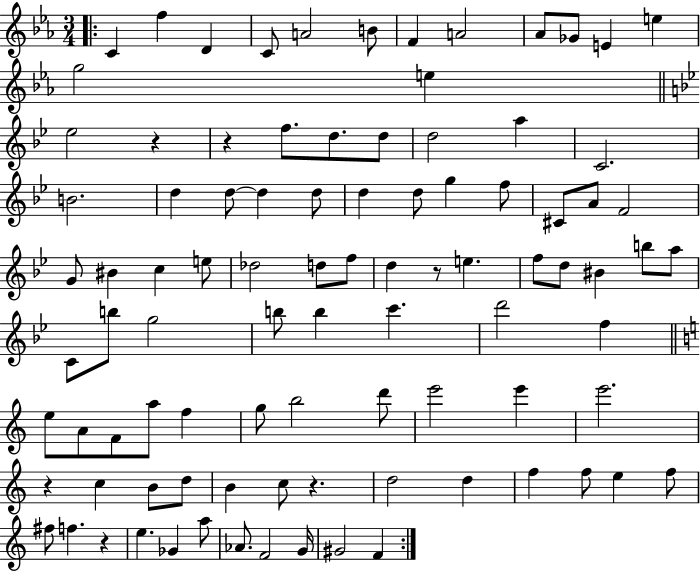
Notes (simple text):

C4/q F5/q D4/q C4/e A4/h B4/e F4/q A4/h Ab4/e Gb4/e E4/q E5/q G5/h E5/q Eb5/h R/q R/q F5/e. D5/e. D5/e D5/h A5/q C4/h. B4/h. D5/q D5/e D5/q D5/e D5/q D5/e G5/q F5/e C#4/e A4/e F4/h G4/e B#4/q C5/q E5/e Db5/h D5/e F5/e D5/q R/e E5/q. F5/e D5/e B#4/q B5/e A5/e C4/e B5/e G5/h B5/e B5/q C6/q. D6/h F5/q E5/e A4/e F4/e A5/e F5/q G5/e B5/h D6/e E6/h E6/q E6/h. R/q C5/q B4/e D5/e B4/q C5/e R/q. D5/h D5/q F5/q F5/e E5/q F5/e F#5/e F5/q. R/q E5/q. Gb4/q A5/e Ab4/e. F4/h G4/s G#4/h F4/q